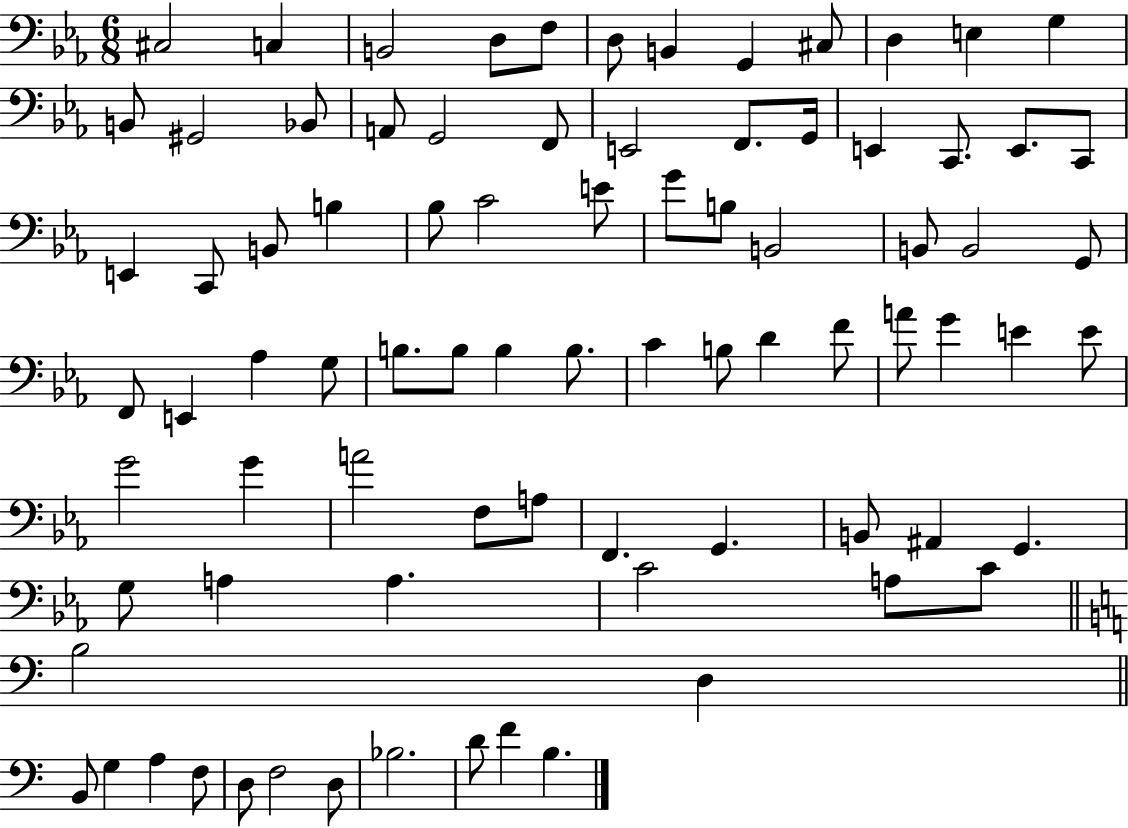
X:1
T:
M:6/8
L:1/8
K:Eb clef=bass
^C,4 =C,2 | =B,,4 D, F, | D, =B,,2 G,,2 ^C, | D,2 =E,2 G,2 |
=B,, ^G,,4 _B,, | =A,, G,,4 F,, | =E,,4 F,,3/2 G,,/2 | =E,,2 C,,3/2 =E,,3/2 C,, |
=E,,2 C,, =B,, =B,2 | B, C4 =E | G =B, =B,,4 | =B,, =B,,4 G,, |
F,, =E,,2 A,2 G, | =B,3/2 =B, =B,2 =B,3/2 | C2 =B, D2 F | =A G2 =E2 =E |
G4 G2 | =A4 F, =A, | F,,3 G,,3 | =B,, ^A,,2 G,,3 |
G, =A,2 =A,3 | C4 =A, C ||
K:C clef=bass
B,4 D,2 ||
K:C clef=bass
B,, G,2 A,2 F, | D, F,4 D, | _B,6 | D F2 B,3 |]